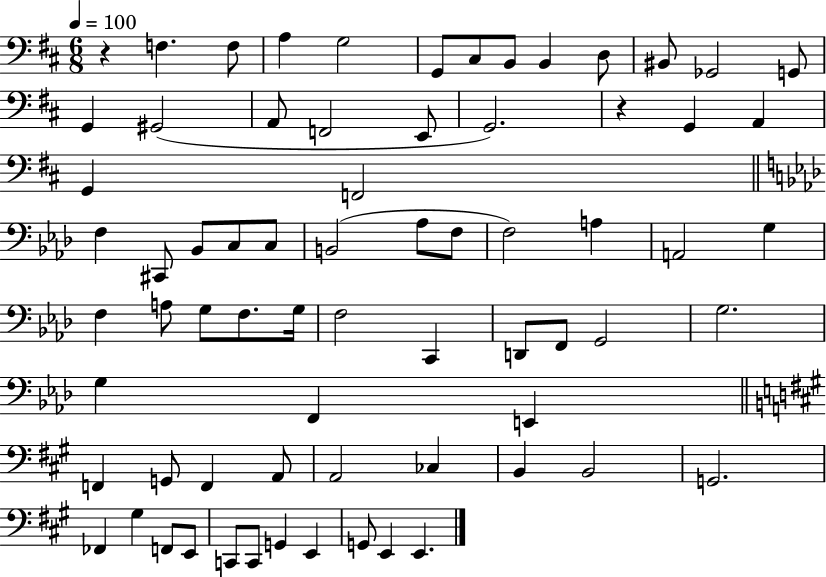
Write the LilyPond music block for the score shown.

{
  \clef bass
  \numericTimeSignature
  \time 6/8
  \key d \major
  \tempo 4 = 100
  r4 f4. f8 | a4 g2 | g,8 cis8 b,8 b,4 d8 | bis,8 ges,2 g,8 | \break g,4 gis,2( | a,8 f,2 e,8 | g,2.) | r4 g,4 a,4 | \break g,4 f,2 | \bar "||" \break \key aes \major f4 cis,8 bes,8 c8 c8 | b,2( aes8 f8 | f2) a4 | a,2 g4 | \break f4 a8 g8 f8. g16 | f2 c,4 | d,8 f,8 g,2 | g2. | \break g4 f,4 e,4 | \bar "||" \break \key a \major f,4 g,8 f,4 a,8 | a,2 ces4 | b,4 b,2 | g,2. | \break fes,4 gis4 f,8 e,8 | c,8 c,8 g,4 e,4 | g,8 e,4 e,4. | \bar "|."
}